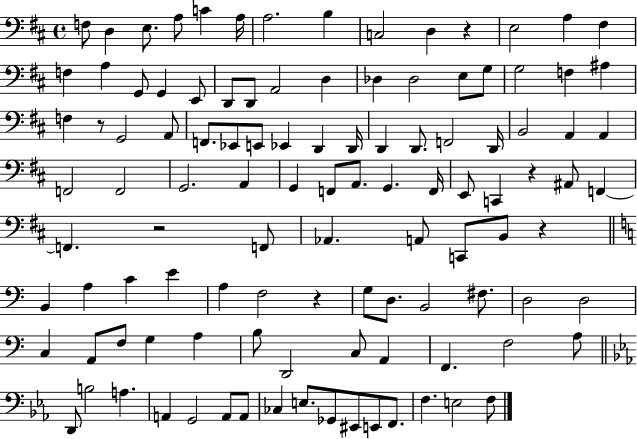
F3/e D3/q E3/e. A3/e C4/q A3/s A3/h. B3/q C3/h D3/q R/q E3/h A3/q F#3/q F3/q A3/q G2/e G2/q E2/e D2/e D2/e A2/h D3/q Db3/q Db3/h E3/e G3/e G3/h F3/q A#3/q F3/q R/e G2/h A2/e F2/e. Eb2/e E2/e Eb2/q D2/q D2/s D2/q D2/e. F2/h D2/s B2/h A2/q A2/q F2/h F2/h G2/h. A2/q G2/q F2/e A2/e. G2/q. F2/s E2/e C2/q R/q A#2/e F2/q F2/q. R/h F2/e Ab2/q. A2/e C2/e B2/e R/q B2/q A3/q C4/q E4/q A3/q F3/h R/q G3/e D3/e. B2/h F#3/e. D3/h D3/h C3/q A2/e F3/e G3/q A3/q B3/e D2/h C3/e A2/q F2/q. F3/h A3/e D2/e B3/h A3/q. A2/q G2/h A2/e A2/e Cb3/q E3/e. Gb2/e E#2/e E2/e F2/e. F3/q. E3/h F3/e